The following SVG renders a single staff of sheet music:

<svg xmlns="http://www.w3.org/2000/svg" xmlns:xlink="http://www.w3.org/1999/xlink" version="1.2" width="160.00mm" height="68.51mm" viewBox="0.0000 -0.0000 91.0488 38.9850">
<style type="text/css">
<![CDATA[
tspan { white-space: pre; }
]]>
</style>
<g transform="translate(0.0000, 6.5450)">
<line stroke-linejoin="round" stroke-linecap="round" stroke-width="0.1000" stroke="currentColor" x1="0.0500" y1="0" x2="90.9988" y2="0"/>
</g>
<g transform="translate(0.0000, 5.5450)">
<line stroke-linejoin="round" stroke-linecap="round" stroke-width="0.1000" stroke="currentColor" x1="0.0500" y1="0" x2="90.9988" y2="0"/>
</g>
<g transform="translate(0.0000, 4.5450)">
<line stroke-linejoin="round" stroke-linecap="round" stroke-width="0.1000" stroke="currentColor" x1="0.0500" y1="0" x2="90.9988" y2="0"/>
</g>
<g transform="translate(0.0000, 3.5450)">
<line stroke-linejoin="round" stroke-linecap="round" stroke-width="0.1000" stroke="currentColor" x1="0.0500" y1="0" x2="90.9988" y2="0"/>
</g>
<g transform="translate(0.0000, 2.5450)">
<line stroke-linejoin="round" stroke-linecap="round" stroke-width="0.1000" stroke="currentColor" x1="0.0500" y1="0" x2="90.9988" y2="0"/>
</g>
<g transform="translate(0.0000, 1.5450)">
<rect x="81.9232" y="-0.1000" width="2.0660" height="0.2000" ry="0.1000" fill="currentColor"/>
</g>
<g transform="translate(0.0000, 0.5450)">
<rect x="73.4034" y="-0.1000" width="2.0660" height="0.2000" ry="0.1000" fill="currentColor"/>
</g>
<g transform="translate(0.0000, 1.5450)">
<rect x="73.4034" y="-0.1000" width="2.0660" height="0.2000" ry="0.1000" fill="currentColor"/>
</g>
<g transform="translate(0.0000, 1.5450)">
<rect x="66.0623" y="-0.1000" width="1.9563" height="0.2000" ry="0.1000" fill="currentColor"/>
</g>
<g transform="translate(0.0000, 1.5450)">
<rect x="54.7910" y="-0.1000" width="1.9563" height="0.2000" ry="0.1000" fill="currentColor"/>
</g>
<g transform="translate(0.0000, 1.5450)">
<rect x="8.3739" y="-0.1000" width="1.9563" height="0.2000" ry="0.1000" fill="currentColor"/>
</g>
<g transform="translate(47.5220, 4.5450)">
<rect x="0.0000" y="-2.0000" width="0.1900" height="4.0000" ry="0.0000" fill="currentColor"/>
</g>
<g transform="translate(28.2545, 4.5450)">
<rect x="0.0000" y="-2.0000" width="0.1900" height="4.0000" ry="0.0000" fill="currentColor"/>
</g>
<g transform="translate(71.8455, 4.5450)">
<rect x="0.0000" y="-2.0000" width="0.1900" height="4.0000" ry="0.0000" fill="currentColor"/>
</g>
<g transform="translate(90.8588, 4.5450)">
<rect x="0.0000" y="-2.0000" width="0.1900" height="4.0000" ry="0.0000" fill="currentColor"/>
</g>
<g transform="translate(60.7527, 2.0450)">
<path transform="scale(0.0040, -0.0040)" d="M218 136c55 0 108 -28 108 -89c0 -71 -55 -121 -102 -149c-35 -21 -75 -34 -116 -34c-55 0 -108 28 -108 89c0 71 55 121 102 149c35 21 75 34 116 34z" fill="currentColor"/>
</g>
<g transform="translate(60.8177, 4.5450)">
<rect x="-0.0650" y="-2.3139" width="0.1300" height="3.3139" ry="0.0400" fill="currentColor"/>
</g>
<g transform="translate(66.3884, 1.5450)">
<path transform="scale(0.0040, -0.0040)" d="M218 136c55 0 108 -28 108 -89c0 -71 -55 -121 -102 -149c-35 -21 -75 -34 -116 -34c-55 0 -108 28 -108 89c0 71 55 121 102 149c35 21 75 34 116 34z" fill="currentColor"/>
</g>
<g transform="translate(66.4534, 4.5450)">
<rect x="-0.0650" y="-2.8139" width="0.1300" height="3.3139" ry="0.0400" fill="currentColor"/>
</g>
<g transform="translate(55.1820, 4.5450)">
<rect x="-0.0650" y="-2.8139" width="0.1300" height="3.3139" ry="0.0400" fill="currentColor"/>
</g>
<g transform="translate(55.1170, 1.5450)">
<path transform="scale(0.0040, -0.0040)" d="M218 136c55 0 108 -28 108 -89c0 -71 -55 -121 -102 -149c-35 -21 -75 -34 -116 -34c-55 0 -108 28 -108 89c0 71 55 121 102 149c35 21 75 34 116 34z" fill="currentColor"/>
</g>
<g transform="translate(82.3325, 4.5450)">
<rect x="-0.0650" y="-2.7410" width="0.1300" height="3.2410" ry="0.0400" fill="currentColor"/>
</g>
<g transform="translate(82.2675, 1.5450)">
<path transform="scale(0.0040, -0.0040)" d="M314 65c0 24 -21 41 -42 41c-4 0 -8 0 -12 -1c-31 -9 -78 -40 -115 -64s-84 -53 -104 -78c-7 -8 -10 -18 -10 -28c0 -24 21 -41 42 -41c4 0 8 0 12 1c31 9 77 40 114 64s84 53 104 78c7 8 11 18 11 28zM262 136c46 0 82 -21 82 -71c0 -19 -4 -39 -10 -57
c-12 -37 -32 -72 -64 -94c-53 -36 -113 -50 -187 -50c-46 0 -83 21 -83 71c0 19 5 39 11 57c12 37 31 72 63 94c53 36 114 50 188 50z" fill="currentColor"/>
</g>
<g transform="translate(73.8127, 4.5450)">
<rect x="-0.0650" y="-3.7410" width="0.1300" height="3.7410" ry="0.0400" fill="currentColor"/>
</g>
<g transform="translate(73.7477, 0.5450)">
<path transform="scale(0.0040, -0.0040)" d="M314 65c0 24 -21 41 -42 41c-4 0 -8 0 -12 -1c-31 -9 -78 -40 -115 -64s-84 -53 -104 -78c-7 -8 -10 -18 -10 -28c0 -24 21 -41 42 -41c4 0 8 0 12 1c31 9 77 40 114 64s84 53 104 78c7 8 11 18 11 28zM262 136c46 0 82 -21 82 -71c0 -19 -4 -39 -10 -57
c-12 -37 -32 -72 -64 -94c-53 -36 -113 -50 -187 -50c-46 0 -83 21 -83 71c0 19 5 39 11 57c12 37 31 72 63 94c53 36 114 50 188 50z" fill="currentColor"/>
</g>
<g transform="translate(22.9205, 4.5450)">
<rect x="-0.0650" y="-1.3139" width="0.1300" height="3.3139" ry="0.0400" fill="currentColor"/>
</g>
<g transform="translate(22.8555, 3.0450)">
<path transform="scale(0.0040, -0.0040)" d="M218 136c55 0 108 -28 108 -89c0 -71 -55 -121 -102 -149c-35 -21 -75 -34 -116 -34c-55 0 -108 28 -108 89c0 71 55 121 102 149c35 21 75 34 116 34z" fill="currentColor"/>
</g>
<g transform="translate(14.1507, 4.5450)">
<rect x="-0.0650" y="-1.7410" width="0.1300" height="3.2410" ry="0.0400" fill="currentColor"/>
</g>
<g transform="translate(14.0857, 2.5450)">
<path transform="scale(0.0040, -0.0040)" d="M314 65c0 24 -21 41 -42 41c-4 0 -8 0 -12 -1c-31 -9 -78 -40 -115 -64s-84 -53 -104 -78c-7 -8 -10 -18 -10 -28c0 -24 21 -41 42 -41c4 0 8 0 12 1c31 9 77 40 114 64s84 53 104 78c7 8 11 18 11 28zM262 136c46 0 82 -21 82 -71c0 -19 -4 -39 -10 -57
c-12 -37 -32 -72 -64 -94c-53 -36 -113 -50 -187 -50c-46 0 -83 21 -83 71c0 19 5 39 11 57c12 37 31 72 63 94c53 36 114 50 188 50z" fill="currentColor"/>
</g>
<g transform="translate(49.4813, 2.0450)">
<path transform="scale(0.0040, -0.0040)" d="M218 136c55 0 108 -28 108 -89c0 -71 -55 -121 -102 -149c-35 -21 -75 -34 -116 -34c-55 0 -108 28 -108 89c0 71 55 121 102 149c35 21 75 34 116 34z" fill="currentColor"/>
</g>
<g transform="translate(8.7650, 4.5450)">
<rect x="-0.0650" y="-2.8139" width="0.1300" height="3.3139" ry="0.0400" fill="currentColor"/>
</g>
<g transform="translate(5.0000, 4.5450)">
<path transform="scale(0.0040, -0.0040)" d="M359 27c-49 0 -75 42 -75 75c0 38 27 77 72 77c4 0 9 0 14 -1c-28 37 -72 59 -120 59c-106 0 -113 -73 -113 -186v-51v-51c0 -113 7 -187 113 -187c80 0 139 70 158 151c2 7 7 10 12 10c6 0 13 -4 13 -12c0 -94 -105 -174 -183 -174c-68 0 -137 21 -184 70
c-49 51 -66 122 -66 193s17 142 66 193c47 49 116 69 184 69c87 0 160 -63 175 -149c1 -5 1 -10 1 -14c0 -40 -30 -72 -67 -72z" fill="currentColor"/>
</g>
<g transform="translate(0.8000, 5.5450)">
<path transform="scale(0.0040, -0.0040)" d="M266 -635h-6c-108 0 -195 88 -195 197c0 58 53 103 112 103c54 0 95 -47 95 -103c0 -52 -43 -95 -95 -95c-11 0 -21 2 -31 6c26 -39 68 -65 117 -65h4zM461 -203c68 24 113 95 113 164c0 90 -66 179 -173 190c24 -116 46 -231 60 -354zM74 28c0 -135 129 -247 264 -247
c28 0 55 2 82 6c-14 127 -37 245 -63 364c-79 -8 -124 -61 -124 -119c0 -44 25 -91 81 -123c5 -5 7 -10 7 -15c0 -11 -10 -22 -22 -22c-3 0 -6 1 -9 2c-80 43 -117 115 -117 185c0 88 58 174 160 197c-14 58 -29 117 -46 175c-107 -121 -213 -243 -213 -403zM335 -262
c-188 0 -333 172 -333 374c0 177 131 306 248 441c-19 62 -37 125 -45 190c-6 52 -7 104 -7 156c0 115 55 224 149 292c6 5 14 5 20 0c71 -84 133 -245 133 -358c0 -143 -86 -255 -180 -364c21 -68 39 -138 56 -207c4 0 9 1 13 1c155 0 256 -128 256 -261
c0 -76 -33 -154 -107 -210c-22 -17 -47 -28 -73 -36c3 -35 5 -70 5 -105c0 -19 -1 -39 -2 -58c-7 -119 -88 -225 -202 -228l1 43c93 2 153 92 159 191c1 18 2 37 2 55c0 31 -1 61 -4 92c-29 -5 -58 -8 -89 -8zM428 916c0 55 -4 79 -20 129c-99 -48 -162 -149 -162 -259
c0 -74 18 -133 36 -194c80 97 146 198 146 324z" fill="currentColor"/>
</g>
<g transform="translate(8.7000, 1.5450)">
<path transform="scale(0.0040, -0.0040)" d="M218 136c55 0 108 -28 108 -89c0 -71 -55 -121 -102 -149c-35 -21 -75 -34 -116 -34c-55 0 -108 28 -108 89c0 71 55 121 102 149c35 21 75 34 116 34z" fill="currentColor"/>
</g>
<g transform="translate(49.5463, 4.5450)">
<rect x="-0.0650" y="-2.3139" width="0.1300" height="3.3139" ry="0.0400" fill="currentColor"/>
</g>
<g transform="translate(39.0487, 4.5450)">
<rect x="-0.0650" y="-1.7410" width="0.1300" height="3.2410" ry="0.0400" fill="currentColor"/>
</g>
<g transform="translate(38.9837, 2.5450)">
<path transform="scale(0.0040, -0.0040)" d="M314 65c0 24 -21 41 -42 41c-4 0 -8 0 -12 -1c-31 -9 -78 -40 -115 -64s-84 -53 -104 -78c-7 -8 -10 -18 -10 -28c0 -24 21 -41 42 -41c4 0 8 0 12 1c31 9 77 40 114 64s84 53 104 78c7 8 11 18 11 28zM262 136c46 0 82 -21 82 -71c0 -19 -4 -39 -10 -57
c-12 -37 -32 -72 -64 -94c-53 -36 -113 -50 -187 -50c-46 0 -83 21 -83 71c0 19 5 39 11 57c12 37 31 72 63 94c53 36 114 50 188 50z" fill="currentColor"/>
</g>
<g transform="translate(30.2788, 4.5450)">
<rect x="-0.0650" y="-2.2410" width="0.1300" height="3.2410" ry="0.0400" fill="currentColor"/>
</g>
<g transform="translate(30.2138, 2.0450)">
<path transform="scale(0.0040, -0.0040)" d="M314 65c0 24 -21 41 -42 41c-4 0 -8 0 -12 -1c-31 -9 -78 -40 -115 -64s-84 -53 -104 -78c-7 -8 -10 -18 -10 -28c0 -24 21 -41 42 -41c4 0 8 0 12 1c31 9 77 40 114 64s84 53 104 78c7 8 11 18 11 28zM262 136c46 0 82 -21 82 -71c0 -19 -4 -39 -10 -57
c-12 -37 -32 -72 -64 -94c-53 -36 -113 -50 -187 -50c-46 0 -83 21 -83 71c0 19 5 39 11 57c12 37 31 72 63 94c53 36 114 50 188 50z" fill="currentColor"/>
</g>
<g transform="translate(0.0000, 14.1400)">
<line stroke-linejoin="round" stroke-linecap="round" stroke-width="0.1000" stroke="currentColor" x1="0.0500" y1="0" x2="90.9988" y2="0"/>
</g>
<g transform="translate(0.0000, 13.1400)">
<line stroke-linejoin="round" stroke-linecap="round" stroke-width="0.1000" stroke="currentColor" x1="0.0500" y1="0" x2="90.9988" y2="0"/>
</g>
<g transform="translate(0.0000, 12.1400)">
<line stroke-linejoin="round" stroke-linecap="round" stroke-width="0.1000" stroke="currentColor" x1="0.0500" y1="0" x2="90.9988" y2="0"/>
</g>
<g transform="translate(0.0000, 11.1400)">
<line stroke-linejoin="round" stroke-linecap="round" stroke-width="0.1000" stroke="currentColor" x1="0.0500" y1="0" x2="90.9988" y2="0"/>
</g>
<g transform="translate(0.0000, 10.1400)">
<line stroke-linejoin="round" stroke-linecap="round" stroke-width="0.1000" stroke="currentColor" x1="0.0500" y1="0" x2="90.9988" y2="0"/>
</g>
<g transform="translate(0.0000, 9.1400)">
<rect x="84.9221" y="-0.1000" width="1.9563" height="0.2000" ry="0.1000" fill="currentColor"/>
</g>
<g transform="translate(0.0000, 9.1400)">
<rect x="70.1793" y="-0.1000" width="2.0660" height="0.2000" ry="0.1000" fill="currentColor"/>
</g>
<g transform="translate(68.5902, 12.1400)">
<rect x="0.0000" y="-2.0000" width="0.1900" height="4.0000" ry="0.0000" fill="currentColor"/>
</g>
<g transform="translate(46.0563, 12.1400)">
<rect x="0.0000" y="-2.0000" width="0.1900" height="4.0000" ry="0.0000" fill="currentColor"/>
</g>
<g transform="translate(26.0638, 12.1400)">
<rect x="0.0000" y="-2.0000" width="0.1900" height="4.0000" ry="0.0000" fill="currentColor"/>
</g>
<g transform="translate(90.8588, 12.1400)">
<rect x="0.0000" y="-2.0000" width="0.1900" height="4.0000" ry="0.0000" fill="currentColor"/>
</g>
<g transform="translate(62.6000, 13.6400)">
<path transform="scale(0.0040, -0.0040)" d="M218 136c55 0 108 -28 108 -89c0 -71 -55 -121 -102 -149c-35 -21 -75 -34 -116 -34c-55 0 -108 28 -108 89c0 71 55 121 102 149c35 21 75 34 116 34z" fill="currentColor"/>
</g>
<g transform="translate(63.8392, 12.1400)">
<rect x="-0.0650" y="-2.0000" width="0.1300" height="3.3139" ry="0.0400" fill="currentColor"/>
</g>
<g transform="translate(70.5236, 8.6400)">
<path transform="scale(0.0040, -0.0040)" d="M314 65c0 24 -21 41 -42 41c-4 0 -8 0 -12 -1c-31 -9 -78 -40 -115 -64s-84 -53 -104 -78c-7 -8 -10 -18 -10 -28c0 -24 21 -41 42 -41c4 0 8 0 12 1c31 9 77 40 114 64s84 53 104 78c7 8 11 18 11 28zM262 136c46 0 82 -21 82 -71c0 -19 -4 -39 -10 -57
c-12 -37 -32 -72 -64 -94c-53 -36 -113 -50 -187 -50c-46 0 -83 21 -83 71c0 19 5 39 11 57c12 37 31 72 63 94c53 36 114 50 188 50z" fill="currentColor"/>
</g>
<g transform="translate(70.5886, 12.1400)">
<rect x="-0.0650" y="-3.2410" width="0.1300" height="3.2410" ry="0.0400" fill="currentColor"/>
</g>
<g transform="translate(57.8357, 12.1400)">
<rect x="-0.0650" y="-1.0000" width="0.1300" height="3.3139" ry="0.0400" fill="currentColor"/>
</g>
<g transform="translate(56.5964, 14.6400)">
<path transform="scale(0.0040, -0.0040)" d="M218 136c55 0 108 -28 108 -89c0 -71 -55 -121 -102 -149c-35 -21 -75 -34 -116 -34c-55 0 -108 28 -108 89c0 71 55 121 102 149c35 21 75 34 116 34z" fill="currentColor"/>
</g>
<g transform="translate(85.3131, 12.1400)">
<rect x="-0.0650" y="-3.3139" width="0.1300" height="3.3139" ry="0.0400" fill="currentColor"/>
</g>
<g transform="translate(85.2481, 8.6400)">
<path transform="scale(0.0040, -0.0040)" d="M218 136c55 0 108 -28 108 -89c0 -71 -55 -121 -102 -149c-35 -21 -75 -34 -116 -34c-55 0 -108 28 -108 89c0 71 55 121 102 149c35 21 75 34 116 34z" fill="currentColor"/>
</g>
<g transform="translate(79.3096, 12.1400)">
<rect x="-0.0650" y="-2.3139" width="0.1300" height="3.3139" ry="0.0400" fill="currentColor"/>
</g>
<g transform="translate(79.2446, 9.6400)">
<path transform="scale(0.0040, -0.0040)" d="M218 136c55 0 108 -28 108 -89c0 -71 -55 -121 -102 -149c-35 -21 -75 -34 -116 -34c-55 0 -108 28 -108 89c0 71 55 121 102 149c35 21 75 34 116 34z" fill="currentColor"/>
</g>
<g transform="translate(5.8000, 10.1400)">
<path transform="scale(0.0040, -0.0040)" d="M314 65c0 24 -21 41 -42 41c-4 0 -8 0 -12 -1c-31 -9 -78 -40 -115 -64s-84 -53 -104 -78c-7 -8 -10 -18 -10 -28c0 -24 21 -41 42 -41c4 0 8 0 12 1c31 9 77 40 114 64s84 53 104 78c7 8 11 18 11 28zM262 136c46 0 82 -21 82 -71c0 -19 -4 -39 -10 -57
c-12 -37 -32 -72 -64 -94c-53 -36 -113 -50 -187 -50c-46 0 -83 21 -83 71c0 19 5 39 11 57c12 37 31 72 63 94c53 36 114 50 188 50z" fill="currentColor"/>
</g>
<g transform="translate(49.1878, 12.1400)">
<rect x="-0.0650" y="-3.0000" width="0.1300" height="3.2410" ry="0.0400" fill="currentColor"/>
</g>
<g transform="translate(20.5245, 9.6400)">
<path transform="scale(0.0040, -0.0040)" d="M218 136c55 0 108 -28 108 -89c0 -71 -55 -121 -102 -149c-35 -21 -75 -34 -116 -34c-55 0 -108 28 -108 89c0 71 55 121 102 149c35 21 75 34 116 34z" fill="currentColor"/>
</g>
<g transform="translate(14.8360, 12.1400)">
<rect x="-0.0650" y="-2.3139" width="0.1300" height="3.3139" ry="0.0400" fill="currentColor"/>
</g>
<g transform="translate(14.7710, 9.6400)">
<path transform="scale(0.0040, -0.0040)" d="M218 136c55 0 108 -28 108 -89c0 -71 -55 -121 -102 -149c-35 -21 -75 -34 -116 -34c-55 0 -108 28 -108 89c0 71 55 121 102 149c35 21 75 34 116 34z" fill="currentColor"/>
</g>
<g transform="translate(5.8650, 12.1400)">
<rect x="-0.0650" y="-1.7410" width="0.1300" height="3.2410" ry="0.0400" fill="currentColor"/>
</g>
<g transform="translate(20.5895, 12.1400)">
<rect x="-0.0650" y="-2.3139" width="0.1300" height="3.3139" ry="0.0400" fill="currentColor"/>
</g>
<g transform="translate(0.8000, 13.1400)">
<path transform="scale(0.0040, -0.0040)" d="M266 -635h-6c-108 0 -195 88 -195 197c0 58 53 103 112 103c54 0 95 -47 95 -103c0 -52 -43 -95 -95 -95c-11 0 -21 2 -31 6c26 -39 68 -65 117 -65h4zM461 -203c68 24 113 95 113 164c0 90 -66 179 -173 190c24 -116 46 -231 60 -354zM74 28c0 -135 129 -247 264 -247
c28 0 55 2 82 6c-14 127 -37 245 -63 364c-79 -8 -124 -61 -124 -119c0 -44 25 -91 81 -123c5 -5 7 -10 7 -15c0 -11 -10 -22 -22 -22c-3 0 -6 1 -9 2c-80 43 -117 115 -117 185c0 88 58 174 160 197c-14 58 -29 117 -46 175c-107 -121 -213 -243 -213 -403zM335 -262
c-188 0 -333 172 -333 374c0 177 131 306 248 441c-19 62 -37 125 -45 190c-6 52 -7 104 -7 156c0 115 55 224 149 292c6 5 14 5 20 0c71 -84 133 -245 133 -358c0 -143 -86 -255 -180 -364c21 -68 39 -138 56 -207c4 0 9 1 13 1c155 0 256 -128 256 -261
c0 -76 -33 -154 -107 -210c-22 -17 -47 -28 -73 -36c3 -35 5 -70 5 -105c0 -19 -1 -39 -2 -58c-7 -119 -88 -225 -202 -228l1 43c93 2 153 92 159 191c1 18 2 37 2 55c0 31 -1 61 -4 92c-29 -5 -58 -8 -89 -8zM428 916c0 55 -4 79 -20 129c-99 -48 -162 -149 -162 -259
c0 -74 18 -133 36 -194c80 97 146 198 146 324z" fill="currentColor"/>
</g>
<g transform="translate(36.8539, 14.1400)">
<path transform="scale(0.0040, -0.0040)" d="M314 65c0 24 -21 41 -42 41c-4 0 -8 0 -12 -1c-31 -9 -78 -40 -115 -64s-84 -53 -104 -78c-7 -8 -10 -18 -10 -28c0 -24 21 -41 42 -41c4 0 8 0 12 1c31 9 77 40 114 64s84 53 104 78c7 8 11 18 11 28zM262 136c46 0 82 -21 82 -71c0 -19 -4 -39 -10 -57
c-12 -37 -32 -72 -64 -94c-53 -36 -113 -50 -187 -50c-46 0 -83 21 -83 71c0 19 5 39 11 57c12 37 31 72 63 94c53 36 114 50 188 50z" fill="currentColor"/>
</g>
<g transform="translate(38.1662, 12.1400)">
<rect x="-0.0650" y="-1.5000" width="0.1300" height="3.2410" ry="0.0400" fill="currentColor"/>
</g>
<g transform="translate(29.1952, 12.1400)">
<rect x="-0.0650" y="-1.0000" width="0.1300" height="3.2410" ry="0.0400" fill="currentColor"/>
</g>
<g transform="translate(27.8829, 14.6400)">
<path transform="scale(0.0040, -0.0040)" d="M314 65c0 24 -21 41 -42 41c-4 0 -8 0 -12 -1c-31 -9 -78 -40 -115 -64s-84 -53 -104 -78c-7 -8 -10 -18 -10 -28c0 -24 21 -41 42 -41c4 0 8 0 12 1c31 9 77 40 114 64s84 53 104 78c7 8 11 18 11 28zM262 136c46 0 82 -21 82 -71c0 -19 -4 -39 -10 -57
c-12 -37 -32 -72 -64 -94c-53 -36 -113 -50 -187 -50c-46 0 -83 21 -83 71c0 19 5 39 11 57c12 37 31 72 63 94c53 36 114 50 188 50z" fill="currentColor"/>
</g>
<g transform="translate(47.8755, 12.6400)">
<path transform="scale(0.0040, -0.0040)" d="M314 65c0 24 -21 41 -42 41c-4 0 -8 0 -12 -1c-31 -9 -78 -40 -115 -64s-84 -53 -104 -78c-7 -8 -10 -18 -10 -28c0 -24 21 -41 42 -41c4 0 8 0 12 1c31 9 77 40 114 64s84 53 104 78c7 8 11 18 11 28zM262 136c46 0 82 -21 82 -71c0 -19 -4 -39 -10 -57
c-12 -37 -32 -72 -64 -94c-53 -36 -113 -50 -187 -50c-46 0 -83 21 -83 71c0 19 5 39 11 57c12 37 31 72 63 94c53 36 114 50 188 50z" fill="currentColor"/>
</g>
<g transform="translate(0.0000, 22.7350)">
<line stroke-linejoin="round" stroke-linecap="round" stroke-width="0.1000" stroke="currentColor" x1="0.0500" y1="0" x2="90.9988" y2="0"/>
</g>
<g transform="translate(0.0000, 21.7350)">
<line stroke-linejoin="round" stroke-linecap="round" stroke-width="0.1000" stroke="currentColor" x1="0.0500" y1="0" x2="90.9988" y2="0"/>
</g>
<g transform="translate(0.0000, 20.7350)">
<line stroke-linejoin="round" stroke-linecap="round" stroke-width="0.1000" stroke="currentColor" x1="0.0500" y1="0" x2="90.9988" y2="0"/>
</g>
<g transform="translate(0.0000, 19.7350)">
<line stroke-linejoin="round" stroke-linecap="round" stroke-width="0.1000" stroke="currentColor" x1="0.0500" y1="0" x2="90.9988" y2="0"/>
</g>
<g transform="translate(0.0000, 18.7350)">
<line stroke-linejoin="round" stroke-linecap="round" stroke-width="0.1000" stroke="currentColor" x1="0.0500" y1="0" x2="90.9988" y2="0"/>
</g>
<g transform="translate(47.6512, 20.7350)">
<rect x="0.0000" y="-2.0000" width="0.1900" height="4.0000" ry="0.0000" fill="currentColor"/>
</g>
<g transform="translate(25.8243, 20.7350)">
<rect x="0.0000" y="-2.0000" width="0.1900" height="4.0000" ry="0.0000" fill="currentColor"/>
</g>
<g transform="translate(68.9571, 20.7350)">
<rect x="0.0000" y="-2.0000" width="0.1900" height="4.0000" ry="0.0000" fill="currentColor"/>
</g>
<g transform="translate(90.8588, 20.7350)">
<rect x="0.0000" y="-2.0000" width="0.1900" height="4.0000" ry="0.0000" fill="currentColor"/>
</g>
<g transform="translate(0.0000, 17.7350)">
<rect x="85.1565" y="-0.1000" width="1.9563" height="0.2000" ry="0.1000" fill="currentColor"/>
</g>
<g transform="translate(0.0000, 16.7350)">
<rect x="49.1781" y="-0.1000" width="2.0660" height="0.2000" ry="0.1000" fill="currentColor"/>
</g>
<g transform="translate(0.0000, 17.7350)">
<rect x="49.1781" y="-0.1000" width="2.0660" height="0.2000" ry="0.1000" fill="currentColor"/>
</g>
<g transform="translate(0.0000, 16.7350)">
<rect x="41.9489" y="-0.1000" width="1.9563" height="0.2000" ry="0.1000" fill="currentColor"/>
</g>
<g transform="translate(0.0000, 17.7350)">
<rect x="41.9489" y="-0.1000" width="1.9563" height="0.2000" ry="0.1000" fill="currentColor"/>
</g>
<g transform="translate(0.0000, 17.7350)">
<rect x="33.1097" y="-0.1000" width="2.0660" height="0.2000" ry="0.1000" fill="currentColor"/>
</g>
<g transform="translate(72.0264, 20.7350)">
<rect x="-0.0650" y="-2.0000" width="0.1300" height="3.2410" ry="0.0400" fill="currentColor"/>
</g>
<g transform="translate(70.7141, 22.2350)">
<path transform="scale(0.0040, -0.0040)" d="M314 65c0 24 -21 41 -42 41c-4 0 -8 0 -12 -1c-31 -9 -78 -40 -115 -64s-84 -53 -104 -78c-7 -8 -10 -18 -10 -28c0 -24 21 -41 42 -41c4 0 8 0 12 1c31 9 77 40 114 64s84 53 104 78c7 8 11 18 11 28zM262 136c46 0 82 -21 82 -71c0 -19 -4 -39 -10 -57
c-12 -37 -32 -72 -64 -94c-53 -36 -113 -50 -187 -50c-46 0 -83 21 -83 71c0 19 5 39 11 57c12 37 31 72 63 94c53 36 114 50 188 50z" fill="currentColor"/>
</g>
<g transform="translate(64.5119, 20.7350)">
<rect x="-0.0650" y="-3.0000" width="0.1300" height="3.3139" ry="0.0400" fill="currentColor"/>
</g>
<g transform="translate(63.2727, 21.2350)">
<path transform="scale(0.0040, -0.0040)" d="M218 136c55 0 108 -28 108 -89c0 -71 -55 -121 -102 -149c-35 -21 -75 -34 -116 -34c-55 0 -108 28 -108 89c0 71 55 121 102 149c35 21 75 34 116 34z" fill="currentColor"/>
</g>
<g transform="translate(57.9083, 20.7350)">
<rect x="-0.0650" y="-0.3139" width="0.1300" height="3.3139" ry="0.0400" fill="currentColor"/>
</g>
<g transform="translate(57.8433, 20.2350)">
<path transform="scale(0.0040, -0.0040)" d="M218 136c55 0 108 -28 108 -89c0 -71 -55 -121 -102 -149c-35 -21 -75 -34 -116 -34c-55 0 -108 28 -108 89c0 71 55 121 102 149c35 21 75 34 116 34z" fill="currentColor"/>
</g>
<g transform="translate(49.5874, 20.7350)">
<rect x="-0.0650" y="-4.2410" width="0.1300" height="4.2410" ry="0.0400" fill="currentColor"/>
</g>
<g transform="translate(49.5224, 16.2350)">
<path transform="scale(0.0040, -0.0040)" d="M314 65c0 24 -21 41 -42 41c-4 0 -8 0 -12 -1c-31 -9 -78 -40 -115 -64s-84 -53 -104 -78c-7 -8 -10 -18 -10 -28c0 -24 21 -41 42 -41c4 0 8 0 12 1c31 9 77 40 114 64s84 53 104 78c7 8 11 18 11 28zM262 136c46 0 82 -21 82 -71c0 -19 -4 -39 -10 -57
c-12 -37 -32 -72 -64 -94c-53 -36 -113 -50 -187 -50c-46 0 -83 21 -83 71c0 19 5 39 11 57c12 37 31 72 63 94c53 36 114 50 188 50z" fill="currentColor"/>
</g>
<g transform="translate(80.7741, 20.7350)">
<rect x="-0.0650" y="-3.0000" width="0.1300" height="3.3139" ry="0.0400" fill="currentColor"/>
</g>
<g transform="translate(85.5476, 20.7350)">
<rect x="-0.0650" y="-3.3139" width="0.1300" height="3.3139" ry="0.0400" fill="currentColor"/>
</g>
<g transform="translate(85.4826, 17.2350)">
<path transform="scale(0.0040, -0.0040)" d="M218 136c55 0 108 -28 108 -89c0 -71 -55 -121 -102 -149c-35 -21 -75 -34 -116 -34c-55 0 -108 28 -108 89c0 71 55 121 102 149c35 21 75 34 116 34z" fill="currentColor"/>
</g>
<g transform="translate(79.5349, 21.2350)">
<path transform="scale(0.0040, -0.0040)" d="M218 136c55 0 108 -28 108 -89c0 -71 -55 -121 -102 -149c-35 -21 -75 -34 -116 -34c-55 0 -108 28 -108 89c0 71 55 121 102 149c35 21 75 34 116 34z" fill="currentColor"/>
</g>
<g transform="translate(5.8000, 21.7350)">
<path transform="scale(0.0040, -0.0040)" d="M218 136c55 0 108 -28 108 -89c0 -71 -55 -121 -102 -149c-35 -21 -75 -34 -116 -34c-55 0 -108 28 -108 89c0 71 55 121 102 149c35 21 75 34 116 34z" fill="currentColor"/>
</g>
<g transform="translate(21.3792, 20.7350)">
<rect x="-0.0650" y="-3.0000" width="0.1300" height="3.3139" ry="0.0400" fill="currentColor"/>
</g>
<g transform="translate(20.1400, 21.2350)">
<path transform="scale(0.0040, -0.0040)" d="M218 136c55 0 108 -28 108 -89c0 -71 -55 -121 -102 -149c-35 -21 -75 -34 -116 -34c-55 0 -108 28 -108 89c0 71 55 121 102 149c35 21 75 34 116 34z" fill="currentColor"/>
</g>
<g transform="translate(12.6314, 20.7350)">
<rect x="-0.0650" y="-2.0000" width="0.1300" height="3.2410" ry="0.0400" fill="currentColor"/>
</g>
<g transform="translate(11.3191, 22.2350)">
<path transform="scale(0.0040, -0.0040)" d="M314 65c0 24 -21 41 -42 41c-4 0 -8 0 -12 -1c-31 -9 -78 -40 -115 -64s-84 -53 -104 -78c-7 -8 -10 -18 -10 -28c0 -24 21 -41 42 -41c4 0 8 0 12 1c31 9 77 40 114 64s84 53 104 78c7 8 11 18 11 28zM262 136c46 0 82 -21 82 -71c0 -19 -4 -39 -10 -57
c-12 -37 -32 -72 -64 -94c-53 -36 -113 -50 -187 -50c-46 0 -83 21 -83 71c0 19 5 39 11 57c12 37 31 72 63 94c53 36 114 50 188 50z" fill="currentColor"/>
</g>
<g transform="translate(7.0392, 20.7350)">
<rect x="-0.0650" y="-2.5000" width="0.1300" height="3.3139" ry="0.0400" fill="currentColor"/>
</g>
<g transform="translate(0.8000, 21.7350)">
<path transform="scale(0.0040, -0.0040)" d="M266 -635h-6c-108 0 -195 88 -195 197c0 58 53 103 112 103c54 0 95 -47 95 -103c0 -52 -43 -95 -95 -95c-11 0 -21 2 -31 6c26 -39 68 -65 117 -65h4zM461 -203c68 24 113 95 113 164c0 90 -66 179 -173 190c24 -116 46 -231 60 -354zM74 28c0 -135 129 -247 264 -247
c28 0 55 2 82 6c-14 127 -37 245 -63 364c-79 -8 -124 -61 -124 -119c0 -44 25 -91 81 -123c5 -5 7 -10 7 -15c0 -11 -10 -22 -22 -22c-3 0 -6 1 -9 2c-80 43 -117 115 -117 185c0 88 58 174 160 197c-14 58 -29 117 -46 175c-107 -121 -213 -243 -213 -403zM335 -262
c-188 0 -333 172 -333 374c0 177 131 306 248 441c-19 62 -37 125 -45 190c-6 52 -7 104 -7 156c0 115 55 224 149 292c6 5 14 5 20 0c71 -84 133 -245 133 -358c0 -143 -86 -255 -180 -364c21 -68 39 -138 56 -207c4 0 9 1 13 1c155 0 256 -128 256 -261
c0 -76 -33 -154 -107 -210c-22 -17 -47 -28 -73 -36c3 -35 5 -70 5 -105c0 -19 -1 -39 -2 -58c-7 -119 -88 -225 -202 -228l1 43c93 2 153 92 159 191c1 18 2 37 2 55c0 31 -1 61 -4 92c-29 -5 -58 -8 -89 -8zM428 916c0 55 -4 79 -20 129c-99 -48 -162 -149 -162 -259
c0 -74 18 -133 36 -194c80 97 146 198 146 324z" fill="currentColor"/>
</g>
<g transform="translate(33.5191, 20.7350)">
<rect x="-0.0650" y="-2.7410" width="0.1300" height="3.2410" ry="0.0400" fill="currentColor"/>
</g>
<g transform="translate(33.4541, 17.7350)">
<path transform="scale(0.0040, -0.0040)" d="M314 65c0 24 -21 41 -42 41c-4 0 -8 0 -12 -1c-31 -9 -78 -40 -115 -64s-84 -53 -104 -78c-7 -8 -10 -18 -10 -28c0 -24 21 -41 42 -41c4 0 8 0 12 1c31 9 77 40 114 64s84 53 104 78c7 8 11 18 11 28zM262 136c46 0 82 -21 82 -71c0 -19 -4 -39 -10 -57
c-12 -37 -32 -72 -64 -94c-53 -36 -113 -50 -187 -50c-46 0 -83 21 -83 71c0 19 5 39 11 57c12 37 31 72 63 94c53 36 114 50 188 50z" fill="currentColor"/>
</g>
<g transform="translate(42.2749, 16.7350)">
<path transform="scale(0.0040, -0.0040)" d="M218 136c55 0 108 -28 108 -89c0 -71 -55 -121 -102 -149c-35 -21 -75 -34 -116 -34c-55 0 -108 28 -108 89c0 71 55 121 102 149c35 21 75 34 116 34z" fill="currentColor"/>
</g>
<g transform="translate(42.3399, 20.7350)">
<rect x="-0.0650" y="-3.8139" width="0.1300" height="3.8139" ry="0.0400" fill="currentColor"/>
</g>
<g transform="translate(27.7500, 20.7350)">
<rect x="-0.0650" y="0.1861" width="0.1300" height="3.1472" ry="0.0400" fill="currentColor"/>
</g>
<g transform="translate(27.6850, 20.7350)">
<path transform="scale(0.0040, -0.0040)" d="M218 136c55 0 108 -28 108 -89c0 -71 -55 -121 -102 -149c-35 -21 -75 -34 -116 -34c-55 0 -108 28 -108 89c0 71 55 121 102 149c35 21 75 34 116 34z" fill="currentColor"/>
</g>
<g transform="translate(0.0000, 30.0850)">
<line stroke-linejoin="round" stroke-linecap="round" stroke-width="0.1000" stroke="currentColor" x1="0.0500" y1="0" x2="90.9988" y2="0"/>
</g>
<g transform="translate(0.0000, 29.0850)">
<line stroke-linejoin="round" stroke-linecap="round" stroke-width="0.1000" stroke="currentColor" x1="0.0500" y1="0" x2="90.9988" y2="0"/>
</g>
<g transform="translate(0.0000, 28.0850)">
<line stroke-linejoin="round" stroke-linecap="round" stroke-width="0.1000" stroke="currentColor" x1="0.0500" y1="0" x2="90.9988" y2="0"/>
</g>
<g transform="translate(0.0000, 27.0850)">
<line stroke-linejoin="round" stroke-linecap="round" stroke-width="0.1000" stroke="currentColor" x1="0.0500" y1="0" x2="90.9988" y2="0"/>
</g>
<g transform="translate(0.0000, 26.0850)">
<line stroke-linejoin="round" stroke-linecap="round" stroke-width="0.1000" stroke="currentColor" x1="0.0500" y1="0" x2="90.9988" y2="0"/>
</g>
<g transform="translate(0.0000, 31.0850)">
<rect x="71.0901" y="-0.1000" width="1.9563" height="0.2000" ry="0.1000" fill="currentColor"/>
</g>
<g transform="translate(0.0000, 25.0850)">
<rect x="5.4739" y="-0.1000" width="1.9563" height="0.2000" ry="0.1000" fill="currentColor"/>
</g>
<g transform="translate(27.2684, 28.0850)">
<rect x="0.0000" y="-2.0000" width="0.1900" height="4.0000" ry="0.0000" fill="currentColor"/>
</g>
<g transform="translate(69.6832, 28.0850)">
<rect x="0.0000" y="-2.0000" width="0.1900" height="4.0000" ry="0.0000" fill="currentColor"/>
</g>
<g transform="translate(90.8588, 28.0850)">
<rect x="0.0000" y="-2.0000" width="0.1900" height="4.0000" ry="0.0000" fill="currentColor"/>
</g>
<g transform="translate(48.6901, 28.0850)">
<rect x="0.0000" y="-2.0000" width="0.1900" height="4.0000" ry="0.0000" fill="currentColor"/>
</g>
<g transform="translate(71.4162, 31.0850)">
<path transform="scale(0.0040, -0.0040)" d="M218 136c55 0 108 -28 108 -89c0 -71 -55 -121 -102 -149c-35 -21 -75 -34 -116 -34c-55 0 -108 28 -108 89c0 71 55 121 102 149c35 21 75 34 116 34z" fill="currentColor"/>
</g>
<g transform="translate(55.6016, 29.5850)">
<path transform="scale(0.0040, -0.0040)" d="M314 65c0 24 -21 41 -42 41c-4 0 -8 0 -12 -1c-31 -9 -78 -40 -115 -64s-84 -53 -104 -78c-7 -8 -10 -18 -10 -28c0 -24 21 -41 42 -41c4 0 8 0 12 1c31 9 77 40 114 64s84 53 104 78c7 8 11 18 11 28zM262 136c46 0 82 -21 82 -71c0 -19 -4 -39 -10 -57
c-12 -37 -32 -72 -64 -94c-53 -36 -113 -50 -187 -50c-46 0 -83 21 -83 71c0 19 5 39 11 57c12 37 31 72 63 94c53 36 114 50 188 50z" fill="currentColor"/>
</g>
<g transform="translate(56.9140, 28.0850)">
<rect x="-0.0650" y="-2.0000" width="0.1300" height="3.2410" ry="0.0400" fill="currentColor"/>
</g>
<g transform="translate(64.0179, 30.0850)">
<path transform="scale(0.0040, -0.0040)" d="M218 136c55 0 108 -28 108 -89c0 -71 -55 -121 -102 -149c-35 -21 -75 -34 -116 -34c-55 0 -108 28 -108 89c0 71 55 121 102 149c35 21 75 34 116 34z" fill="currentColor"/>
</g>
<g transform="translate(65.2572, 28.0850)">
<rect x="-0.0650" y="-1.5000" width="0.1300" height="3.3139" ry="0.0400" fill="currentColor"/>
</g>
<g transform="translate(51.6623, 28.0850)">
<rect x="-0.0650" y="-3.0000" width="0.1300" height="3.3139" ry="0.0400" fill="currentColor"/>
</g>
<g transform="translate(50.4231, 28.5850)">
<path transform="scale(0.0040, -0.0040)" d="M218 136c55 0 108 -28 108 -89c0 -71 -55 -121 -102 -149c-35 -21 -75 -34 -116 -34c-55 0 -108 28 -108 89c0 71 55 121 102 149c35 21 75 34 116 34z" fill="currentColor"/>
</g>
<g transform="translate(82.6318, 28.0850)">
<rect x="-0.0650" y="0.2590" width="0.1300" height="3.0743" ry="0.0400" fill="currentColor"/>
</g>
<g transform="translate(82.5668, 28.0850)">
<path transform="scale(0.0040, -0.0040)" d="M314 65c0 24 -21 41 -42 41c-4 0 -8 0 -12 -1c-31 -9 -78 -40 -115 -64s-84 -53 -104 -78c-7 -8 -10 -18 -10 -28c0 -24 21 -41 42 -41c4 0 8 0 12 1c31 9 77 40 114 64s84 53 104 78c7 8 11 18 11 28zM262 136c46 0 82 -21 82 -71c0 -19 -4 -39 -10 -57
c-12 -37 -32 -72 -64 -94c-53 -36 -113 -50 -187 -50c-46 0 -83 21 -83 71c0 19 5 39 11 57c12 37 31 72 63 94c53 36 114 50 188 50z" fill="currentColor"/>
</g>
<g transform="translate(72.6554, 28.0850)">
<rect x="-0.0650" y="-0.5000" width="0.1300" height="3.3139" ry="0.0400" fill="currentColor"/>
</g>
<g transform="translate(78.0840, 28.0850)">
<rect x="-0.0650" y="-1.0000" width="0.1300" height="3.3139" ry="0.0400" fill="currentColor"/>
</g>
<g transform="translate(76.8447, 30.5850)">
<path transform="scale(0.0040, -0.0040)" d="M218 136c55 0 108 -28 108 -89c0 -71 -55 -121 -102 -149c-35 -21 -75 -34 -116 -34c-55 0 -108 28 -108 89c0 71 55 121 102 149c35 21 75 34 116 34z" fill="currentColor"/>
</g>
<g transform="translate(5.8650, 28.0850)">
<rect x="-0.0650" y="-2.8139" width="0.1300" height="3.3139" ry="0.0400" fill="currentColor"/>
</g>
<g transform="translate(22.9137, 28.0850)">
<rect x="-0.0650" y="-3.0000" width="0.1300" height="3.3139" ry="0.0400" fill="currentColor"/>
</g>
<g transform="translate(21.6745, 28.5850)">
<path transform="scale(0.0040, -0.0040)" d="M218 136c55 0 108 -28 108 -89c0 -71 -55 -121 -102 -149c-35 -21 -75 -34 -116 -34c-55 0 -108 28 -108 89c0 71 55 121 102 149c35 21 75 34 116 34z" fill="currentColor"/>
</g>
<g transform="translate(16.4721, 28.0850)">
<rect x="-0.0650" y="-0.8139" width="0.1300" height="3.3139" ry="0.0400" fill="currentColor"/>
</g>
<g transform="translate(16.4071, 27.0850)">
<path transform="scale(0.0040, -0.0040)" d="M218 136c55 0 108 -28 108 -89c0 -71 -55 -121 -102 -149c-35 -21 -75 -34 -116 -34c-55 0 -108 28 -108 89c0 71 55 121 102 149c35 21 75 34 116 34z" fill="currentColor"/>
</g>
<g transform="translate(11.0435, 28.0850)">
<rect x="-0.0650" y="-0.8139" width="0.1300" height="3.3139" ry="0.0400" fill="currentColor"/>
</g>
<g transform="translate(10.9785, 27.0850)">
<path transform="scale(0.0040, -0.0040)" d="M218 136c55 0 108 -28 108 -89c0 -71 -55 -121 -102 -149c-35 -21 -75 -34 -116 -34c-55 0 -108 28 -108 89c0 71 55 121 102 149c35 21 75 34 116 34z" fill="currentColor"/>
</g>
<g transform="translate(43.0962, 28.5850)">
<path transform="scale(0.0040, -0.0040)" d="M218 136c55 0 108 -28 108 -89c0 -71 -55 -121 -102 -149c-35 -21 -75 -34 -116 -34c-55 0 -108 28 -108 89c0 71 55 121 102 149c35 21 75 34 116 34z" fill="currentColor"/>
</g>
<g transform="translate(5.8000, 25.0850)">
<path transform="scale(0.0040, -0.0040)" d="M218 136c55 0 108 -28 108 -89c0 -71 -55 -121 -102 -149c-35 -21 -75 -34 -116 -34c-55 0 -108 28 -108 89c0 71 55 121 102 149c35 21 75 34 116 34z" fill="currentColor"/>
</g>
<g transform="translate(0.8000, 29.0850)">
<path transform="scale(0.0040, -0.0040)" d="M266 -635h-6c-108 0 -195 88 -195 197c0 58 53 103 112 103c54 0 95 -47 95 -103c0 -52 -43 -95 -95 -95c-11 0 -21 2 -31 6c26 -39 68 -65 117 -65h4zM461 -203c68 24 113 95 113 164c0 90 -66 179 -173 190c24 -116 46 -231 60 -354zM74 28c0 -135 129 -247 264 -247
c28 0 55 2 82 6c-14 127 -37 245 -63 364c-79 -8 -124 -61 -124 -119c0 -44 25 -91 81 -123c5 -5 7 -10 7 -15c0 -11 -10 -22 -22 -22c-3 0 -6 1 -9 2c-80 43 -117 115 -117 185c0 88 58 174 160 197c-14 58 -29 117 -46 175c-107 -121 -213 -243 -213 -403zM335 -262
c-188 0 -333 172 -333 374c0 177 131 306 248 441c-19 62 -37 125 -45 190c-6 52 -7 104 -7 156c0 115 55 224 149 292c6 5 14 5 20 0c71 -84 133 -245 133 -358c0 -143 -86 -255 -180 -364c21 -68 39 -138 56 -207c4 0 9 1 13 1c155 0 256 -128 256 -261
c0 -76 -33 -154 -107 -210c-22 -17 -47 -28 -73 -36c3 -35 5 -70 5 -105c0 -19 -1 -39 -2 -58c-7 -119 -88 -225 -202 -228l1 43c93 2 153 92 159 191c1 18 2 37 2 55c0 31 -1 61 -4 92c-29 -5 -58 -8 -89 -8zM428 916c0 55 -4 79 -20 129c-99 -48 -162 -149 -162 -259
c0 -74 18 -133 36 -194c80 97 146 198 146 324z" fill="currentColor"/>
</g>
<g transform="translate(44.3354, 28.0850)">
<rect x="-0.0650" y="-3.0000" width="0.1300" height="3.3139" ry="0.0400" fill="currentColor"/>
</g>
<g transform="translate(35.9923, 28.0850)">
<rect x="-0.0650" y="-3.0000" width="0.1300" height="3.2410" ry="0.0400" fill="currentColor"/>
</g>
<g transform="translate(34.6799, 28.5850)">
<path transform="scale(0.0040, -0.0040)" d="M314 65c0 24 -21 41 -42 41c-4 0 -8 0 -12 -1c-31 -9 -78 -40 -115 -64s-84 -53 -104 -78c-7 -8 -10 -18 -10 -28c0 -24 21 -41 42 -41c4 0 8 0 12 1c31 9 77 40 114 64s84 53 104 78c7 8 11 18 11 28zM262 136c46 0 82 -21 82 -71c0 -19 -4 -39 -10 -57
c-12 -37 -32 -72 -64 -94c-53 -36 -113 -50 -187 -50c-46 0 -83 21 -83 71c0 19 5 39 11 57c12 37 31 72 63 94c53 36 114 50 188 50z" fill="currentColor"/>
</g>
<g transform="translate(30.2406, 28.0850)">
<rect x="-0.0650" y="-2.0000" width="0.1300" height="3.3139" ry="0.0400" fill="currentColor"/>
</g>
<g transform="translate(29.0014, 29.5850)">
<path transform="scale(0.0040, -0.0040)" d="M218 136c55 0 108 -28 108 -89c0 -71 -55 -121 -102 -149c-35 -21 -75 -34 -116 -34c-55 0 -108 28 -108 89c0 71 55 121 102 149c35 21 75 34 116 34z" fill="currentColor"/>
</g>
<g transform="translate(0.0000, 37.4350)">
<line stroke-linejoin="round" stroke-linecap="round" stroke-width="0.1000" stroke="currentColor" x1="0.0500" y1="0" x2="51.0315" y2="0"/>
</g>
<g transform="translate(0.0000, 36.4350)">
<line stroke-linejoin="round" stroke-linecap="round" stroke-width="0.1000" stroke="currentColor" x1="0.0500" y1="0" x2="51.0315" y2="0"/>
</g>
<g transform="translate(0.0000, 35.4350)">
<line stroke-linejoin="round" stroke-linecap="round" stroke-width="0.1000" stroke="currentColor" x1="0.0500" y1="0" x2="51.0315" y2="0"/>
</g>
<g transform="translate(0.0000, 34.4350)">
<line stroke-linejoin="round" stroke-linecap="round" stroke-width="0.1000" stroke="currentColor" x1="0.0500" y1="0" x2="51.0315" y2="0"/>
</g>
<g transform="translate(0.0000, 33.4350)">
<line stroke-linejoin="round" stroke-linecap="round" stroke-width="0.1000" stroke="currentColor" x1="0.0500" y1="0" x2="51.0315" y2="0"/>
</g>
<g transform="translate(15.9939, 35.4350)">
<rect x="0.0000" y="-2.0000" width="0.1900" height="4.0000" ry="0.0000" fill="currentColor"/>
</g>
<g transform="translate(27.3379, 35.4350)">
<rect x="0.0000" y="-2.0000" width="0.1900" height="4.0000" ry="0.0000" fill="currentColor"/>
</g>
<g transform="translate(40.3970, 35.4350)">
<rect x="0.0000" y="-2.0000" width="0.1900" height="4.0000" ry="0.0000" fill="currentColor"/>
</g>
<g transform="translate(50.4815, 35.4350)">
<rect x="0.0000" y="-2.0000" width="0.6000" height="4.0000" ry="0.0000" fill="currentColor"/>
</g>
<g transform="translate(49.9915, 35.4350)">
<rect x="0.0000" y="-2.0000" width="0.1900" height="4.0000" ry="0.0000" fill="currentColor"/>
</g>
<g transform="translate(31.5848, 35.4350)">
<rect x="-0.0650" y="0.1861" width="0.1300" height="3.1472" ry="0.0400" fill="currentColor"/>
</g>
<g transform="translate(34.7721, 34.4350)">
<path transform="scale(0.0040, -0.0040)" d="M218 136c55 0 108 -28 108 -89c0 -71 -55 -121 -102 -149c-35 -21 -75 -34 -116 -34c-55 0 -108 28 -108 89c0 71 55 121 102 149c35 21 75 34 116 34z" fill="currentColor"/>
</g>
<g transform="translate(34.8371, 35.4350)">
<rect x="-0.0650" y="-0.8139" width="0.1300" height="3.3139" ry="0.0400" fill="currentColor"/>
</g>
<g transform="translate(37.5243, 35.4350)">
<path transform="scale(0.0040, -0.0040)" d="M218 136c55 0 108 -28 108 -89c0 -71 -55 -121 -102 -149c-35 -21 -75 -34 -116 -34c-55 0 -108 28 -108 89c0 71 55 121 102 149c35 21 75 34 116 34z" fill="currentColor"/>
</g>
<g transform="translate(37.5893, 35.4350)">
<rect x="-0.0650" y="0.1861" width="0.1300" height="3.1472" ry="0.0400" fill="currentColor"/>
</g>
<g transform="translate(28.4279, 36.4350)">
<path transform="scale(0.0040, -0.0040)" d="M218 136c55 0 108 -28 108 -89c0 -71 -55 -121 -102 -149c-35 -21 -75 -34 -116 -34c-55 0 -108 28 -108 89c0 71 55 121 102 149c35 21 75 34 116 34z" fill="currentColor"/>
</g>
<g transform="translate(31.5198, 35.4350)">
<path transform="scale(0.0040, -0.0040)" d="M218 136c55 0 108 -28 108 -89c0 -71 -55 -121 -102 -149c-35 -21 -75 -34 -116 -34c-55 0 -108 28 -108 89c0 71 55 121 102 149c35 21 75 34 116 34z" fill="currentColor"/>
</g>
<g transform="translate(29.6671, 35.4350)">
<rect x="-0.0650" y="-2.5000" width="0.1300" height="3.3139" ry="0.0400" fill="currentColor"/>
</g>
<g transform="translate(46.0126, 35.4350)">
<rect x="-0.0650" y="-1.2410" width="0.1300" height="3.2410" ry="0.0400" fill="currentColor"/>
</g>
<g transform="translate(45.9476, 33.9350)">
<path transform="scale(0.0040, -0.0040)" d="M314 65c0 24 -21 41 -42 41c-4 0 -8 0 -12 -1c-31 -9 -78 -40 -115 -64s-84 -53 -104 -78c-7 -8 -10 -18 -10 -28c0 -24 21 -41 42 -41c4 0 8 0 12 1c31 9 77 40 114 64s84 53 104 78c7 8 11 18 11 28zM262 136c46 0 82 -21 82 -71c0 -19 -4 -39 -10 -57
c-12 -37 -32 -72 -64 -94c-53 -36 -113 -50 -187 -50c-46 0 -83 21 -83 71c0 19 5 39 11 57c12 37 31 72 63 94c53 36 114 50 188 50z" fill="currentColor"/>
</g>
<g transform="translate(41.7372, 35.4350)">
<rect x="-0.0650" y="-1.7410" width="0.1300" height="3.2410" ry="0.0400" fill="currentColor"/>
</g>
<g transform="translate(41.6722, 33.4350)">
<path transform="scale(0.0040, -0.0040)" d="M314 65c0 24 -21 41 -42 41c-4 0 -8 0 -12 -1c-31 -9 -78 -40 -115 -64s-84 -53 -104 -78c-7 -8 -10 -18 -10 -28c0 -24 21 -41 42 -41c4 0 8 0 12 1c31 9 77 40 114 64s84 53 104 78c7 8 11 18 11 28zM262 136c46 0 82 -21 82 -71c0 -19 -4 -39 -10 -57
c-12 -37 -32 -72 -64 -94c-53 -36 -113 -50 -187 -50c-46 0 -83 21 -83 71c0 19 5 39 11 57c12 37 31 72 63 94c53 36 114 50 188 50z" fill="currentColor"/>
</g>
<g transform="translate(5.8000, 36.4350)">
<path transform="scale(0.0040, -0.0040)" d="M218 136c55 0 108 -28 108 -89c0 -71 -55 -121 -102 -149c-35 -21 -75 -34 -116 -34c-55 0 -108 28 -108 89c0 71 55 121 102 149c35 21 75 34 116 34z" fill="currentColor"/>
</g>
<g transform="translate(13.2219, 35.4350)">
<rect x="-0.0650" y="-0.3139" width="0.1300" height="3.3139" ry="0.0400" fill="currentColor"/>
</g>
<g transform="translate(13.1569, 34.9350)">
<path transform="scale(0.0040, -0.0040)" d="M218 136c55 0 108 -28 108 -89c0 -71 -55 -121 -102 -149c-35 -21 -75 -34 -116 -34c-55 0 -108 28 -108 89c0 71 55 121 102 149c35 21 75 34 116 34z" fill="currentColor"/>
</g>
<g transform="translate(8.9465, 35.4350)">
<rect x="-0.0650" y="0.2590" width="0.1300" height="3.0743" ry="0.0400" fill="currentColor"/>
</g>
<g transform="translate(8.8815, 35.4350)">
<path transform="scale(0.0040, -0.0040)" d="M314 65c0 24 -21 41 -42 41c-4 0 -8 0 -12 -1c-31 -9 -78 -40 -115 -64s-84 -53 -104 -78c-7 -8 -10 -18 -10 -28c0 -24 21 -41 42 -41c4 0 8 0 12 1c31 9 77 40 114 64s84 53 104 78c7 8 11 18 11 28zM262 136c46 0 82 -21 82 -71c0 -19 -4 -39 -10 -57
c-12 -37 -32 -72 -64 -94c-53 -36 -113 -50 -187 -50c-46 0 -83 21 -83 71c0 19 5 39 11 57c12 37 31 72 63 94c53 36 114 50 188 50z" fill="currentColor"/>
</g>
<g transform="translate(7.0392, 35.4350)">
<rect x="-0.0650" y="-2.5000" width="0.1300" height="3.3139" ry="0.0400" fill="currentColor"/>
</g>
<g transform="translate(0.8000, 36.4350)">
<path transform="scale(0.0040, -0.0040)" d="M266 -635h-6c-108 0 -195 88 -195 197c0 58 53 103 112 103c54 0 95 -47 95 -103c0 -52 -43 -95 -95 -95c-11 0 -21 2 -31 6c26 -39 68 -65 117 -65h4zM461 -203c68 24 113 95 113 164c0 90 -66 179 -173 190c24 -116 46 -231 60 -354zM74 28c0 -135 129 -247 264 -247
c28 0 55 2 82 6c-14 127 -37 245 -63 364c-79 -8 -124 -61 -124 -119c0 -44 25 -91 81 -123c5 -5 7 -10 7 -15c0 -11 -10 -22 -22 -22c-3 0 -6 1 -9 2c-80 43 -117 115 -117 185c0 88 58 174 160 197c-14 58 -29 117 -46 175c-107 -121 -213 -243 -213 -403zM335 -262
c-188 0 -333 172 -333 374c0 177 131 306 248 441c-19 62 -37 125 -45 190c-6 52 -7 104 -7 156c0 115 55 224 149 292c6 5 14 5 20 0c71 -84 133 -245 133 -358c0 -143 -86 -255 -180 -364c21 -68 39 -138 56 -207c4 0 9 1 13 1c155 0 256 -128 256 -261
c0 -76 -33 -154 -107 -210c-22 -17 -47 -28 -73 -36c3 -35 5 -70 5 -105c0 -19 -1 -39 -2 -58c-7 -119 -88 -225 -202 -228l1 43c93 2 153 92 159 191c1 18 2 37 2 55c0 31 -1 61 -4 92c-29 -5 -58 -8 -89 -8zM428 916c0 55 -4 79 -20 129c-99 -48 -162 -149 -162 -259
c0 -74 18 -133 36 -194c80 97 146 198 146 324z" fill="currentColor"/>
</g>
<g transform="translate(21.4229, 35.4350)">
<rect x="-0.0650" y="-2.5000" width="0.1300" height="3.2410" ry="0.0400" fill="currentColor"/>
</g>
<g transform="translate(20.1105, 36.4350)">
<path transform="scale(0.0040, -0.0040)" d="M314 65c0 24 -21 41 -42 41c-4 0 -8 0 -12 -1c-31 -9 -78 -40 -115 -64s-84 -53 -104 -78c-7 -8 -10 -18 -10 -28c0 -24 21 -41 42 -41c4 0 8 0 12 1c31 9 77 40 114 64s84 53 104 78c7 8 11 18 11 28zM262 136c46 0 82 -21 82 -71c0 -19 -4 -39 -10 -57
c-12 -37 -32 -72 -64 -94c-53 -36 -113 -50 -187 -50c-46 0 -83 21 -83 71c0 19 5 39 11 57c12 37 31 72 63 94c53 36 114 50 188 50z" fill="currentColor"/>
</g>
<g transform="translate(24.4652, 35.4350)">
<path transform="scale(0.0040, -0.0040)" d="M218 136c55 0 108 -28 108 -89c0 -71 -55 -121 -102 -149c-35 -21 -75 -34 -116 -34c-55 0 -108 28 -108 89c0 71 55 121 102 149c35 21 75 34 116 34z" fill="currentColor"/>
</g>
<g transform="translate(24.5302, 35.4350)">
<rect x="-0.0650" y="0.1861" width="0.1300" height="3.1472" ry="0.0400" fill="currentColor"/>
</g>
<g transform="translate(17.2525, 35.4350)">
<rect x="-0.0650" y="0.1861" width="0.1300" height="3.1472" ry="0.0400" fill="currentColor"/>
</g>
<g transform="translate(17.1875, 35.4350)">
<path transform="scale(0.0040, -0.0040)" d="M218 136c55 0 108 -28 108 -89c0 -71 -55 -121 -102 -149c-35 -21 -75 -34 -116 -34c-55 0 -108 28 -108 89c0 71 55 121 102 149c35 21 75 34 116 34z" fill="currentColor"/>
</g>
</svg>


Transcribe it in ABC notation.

X:1
T:
M:C
L:1/8
K:C
a2 f4 e2 | g4 f4 | g2 a2 g2 a2 | c'4 a4 |
f4 g2 g2 | D4 E4 | A4 D2 F2 | b4 g2 b2 |
G2 F4 A2 | B2 a4 c'2 | d'4 c2 A2 | F4 A2 b2 |
a2 d2 d2 A2 | F2 A4 A2 | A2 F4 E2 | C2 D2 B4 |
G2 B4 c2 | B2 G4 B2 | G2 B2 d2 B2 | f4 e4 |]